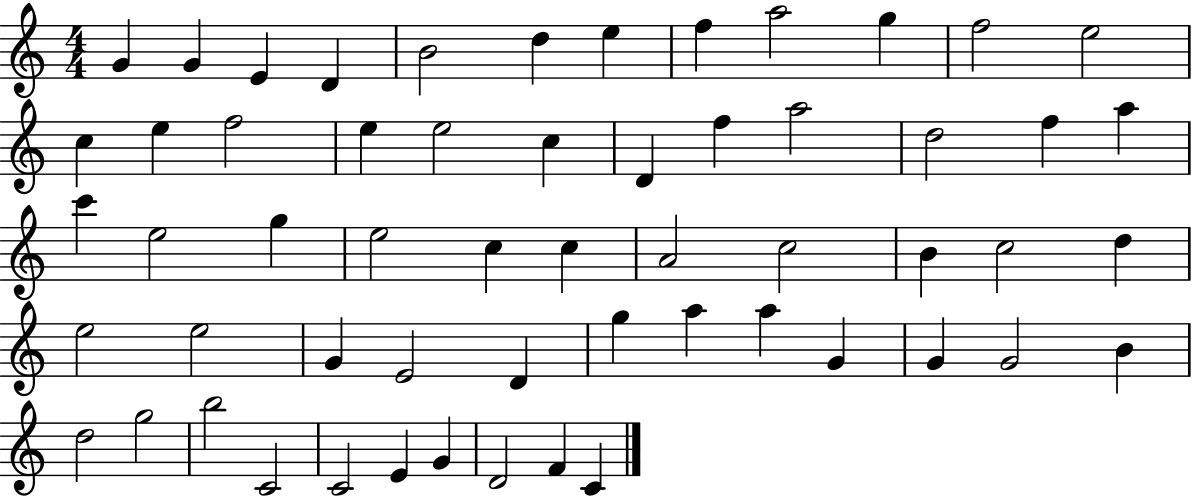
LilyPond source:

{
  \clef treble
  \numericTimeSignature
  \time 4/4
  \key c \major
  g'4 g'4 e'4 d'4 | b'2 d''4 e''4 | f''4 a''2 g''4 | f''2 e''2 | \break c''4 e''4 f''2 | e''4 e''2 c''4 | d'4 f''4 a''2 | d''2 f''4 a''4 | \break c'''4 e''2 g''4 | e''2 c''4 c''4 | a'2 c''2 | b'4 c''2 d''4 | \break e''2 e''2 | g'4 e'2 d'4 | g''4 a''4 a''4 g'4 | g'4 g'2 b'4 | \break d''2 g''2 | b''2 c'2 | c'2 e'4 g'4 | d'2 f'4 c'4 | \break \bar "|."
}